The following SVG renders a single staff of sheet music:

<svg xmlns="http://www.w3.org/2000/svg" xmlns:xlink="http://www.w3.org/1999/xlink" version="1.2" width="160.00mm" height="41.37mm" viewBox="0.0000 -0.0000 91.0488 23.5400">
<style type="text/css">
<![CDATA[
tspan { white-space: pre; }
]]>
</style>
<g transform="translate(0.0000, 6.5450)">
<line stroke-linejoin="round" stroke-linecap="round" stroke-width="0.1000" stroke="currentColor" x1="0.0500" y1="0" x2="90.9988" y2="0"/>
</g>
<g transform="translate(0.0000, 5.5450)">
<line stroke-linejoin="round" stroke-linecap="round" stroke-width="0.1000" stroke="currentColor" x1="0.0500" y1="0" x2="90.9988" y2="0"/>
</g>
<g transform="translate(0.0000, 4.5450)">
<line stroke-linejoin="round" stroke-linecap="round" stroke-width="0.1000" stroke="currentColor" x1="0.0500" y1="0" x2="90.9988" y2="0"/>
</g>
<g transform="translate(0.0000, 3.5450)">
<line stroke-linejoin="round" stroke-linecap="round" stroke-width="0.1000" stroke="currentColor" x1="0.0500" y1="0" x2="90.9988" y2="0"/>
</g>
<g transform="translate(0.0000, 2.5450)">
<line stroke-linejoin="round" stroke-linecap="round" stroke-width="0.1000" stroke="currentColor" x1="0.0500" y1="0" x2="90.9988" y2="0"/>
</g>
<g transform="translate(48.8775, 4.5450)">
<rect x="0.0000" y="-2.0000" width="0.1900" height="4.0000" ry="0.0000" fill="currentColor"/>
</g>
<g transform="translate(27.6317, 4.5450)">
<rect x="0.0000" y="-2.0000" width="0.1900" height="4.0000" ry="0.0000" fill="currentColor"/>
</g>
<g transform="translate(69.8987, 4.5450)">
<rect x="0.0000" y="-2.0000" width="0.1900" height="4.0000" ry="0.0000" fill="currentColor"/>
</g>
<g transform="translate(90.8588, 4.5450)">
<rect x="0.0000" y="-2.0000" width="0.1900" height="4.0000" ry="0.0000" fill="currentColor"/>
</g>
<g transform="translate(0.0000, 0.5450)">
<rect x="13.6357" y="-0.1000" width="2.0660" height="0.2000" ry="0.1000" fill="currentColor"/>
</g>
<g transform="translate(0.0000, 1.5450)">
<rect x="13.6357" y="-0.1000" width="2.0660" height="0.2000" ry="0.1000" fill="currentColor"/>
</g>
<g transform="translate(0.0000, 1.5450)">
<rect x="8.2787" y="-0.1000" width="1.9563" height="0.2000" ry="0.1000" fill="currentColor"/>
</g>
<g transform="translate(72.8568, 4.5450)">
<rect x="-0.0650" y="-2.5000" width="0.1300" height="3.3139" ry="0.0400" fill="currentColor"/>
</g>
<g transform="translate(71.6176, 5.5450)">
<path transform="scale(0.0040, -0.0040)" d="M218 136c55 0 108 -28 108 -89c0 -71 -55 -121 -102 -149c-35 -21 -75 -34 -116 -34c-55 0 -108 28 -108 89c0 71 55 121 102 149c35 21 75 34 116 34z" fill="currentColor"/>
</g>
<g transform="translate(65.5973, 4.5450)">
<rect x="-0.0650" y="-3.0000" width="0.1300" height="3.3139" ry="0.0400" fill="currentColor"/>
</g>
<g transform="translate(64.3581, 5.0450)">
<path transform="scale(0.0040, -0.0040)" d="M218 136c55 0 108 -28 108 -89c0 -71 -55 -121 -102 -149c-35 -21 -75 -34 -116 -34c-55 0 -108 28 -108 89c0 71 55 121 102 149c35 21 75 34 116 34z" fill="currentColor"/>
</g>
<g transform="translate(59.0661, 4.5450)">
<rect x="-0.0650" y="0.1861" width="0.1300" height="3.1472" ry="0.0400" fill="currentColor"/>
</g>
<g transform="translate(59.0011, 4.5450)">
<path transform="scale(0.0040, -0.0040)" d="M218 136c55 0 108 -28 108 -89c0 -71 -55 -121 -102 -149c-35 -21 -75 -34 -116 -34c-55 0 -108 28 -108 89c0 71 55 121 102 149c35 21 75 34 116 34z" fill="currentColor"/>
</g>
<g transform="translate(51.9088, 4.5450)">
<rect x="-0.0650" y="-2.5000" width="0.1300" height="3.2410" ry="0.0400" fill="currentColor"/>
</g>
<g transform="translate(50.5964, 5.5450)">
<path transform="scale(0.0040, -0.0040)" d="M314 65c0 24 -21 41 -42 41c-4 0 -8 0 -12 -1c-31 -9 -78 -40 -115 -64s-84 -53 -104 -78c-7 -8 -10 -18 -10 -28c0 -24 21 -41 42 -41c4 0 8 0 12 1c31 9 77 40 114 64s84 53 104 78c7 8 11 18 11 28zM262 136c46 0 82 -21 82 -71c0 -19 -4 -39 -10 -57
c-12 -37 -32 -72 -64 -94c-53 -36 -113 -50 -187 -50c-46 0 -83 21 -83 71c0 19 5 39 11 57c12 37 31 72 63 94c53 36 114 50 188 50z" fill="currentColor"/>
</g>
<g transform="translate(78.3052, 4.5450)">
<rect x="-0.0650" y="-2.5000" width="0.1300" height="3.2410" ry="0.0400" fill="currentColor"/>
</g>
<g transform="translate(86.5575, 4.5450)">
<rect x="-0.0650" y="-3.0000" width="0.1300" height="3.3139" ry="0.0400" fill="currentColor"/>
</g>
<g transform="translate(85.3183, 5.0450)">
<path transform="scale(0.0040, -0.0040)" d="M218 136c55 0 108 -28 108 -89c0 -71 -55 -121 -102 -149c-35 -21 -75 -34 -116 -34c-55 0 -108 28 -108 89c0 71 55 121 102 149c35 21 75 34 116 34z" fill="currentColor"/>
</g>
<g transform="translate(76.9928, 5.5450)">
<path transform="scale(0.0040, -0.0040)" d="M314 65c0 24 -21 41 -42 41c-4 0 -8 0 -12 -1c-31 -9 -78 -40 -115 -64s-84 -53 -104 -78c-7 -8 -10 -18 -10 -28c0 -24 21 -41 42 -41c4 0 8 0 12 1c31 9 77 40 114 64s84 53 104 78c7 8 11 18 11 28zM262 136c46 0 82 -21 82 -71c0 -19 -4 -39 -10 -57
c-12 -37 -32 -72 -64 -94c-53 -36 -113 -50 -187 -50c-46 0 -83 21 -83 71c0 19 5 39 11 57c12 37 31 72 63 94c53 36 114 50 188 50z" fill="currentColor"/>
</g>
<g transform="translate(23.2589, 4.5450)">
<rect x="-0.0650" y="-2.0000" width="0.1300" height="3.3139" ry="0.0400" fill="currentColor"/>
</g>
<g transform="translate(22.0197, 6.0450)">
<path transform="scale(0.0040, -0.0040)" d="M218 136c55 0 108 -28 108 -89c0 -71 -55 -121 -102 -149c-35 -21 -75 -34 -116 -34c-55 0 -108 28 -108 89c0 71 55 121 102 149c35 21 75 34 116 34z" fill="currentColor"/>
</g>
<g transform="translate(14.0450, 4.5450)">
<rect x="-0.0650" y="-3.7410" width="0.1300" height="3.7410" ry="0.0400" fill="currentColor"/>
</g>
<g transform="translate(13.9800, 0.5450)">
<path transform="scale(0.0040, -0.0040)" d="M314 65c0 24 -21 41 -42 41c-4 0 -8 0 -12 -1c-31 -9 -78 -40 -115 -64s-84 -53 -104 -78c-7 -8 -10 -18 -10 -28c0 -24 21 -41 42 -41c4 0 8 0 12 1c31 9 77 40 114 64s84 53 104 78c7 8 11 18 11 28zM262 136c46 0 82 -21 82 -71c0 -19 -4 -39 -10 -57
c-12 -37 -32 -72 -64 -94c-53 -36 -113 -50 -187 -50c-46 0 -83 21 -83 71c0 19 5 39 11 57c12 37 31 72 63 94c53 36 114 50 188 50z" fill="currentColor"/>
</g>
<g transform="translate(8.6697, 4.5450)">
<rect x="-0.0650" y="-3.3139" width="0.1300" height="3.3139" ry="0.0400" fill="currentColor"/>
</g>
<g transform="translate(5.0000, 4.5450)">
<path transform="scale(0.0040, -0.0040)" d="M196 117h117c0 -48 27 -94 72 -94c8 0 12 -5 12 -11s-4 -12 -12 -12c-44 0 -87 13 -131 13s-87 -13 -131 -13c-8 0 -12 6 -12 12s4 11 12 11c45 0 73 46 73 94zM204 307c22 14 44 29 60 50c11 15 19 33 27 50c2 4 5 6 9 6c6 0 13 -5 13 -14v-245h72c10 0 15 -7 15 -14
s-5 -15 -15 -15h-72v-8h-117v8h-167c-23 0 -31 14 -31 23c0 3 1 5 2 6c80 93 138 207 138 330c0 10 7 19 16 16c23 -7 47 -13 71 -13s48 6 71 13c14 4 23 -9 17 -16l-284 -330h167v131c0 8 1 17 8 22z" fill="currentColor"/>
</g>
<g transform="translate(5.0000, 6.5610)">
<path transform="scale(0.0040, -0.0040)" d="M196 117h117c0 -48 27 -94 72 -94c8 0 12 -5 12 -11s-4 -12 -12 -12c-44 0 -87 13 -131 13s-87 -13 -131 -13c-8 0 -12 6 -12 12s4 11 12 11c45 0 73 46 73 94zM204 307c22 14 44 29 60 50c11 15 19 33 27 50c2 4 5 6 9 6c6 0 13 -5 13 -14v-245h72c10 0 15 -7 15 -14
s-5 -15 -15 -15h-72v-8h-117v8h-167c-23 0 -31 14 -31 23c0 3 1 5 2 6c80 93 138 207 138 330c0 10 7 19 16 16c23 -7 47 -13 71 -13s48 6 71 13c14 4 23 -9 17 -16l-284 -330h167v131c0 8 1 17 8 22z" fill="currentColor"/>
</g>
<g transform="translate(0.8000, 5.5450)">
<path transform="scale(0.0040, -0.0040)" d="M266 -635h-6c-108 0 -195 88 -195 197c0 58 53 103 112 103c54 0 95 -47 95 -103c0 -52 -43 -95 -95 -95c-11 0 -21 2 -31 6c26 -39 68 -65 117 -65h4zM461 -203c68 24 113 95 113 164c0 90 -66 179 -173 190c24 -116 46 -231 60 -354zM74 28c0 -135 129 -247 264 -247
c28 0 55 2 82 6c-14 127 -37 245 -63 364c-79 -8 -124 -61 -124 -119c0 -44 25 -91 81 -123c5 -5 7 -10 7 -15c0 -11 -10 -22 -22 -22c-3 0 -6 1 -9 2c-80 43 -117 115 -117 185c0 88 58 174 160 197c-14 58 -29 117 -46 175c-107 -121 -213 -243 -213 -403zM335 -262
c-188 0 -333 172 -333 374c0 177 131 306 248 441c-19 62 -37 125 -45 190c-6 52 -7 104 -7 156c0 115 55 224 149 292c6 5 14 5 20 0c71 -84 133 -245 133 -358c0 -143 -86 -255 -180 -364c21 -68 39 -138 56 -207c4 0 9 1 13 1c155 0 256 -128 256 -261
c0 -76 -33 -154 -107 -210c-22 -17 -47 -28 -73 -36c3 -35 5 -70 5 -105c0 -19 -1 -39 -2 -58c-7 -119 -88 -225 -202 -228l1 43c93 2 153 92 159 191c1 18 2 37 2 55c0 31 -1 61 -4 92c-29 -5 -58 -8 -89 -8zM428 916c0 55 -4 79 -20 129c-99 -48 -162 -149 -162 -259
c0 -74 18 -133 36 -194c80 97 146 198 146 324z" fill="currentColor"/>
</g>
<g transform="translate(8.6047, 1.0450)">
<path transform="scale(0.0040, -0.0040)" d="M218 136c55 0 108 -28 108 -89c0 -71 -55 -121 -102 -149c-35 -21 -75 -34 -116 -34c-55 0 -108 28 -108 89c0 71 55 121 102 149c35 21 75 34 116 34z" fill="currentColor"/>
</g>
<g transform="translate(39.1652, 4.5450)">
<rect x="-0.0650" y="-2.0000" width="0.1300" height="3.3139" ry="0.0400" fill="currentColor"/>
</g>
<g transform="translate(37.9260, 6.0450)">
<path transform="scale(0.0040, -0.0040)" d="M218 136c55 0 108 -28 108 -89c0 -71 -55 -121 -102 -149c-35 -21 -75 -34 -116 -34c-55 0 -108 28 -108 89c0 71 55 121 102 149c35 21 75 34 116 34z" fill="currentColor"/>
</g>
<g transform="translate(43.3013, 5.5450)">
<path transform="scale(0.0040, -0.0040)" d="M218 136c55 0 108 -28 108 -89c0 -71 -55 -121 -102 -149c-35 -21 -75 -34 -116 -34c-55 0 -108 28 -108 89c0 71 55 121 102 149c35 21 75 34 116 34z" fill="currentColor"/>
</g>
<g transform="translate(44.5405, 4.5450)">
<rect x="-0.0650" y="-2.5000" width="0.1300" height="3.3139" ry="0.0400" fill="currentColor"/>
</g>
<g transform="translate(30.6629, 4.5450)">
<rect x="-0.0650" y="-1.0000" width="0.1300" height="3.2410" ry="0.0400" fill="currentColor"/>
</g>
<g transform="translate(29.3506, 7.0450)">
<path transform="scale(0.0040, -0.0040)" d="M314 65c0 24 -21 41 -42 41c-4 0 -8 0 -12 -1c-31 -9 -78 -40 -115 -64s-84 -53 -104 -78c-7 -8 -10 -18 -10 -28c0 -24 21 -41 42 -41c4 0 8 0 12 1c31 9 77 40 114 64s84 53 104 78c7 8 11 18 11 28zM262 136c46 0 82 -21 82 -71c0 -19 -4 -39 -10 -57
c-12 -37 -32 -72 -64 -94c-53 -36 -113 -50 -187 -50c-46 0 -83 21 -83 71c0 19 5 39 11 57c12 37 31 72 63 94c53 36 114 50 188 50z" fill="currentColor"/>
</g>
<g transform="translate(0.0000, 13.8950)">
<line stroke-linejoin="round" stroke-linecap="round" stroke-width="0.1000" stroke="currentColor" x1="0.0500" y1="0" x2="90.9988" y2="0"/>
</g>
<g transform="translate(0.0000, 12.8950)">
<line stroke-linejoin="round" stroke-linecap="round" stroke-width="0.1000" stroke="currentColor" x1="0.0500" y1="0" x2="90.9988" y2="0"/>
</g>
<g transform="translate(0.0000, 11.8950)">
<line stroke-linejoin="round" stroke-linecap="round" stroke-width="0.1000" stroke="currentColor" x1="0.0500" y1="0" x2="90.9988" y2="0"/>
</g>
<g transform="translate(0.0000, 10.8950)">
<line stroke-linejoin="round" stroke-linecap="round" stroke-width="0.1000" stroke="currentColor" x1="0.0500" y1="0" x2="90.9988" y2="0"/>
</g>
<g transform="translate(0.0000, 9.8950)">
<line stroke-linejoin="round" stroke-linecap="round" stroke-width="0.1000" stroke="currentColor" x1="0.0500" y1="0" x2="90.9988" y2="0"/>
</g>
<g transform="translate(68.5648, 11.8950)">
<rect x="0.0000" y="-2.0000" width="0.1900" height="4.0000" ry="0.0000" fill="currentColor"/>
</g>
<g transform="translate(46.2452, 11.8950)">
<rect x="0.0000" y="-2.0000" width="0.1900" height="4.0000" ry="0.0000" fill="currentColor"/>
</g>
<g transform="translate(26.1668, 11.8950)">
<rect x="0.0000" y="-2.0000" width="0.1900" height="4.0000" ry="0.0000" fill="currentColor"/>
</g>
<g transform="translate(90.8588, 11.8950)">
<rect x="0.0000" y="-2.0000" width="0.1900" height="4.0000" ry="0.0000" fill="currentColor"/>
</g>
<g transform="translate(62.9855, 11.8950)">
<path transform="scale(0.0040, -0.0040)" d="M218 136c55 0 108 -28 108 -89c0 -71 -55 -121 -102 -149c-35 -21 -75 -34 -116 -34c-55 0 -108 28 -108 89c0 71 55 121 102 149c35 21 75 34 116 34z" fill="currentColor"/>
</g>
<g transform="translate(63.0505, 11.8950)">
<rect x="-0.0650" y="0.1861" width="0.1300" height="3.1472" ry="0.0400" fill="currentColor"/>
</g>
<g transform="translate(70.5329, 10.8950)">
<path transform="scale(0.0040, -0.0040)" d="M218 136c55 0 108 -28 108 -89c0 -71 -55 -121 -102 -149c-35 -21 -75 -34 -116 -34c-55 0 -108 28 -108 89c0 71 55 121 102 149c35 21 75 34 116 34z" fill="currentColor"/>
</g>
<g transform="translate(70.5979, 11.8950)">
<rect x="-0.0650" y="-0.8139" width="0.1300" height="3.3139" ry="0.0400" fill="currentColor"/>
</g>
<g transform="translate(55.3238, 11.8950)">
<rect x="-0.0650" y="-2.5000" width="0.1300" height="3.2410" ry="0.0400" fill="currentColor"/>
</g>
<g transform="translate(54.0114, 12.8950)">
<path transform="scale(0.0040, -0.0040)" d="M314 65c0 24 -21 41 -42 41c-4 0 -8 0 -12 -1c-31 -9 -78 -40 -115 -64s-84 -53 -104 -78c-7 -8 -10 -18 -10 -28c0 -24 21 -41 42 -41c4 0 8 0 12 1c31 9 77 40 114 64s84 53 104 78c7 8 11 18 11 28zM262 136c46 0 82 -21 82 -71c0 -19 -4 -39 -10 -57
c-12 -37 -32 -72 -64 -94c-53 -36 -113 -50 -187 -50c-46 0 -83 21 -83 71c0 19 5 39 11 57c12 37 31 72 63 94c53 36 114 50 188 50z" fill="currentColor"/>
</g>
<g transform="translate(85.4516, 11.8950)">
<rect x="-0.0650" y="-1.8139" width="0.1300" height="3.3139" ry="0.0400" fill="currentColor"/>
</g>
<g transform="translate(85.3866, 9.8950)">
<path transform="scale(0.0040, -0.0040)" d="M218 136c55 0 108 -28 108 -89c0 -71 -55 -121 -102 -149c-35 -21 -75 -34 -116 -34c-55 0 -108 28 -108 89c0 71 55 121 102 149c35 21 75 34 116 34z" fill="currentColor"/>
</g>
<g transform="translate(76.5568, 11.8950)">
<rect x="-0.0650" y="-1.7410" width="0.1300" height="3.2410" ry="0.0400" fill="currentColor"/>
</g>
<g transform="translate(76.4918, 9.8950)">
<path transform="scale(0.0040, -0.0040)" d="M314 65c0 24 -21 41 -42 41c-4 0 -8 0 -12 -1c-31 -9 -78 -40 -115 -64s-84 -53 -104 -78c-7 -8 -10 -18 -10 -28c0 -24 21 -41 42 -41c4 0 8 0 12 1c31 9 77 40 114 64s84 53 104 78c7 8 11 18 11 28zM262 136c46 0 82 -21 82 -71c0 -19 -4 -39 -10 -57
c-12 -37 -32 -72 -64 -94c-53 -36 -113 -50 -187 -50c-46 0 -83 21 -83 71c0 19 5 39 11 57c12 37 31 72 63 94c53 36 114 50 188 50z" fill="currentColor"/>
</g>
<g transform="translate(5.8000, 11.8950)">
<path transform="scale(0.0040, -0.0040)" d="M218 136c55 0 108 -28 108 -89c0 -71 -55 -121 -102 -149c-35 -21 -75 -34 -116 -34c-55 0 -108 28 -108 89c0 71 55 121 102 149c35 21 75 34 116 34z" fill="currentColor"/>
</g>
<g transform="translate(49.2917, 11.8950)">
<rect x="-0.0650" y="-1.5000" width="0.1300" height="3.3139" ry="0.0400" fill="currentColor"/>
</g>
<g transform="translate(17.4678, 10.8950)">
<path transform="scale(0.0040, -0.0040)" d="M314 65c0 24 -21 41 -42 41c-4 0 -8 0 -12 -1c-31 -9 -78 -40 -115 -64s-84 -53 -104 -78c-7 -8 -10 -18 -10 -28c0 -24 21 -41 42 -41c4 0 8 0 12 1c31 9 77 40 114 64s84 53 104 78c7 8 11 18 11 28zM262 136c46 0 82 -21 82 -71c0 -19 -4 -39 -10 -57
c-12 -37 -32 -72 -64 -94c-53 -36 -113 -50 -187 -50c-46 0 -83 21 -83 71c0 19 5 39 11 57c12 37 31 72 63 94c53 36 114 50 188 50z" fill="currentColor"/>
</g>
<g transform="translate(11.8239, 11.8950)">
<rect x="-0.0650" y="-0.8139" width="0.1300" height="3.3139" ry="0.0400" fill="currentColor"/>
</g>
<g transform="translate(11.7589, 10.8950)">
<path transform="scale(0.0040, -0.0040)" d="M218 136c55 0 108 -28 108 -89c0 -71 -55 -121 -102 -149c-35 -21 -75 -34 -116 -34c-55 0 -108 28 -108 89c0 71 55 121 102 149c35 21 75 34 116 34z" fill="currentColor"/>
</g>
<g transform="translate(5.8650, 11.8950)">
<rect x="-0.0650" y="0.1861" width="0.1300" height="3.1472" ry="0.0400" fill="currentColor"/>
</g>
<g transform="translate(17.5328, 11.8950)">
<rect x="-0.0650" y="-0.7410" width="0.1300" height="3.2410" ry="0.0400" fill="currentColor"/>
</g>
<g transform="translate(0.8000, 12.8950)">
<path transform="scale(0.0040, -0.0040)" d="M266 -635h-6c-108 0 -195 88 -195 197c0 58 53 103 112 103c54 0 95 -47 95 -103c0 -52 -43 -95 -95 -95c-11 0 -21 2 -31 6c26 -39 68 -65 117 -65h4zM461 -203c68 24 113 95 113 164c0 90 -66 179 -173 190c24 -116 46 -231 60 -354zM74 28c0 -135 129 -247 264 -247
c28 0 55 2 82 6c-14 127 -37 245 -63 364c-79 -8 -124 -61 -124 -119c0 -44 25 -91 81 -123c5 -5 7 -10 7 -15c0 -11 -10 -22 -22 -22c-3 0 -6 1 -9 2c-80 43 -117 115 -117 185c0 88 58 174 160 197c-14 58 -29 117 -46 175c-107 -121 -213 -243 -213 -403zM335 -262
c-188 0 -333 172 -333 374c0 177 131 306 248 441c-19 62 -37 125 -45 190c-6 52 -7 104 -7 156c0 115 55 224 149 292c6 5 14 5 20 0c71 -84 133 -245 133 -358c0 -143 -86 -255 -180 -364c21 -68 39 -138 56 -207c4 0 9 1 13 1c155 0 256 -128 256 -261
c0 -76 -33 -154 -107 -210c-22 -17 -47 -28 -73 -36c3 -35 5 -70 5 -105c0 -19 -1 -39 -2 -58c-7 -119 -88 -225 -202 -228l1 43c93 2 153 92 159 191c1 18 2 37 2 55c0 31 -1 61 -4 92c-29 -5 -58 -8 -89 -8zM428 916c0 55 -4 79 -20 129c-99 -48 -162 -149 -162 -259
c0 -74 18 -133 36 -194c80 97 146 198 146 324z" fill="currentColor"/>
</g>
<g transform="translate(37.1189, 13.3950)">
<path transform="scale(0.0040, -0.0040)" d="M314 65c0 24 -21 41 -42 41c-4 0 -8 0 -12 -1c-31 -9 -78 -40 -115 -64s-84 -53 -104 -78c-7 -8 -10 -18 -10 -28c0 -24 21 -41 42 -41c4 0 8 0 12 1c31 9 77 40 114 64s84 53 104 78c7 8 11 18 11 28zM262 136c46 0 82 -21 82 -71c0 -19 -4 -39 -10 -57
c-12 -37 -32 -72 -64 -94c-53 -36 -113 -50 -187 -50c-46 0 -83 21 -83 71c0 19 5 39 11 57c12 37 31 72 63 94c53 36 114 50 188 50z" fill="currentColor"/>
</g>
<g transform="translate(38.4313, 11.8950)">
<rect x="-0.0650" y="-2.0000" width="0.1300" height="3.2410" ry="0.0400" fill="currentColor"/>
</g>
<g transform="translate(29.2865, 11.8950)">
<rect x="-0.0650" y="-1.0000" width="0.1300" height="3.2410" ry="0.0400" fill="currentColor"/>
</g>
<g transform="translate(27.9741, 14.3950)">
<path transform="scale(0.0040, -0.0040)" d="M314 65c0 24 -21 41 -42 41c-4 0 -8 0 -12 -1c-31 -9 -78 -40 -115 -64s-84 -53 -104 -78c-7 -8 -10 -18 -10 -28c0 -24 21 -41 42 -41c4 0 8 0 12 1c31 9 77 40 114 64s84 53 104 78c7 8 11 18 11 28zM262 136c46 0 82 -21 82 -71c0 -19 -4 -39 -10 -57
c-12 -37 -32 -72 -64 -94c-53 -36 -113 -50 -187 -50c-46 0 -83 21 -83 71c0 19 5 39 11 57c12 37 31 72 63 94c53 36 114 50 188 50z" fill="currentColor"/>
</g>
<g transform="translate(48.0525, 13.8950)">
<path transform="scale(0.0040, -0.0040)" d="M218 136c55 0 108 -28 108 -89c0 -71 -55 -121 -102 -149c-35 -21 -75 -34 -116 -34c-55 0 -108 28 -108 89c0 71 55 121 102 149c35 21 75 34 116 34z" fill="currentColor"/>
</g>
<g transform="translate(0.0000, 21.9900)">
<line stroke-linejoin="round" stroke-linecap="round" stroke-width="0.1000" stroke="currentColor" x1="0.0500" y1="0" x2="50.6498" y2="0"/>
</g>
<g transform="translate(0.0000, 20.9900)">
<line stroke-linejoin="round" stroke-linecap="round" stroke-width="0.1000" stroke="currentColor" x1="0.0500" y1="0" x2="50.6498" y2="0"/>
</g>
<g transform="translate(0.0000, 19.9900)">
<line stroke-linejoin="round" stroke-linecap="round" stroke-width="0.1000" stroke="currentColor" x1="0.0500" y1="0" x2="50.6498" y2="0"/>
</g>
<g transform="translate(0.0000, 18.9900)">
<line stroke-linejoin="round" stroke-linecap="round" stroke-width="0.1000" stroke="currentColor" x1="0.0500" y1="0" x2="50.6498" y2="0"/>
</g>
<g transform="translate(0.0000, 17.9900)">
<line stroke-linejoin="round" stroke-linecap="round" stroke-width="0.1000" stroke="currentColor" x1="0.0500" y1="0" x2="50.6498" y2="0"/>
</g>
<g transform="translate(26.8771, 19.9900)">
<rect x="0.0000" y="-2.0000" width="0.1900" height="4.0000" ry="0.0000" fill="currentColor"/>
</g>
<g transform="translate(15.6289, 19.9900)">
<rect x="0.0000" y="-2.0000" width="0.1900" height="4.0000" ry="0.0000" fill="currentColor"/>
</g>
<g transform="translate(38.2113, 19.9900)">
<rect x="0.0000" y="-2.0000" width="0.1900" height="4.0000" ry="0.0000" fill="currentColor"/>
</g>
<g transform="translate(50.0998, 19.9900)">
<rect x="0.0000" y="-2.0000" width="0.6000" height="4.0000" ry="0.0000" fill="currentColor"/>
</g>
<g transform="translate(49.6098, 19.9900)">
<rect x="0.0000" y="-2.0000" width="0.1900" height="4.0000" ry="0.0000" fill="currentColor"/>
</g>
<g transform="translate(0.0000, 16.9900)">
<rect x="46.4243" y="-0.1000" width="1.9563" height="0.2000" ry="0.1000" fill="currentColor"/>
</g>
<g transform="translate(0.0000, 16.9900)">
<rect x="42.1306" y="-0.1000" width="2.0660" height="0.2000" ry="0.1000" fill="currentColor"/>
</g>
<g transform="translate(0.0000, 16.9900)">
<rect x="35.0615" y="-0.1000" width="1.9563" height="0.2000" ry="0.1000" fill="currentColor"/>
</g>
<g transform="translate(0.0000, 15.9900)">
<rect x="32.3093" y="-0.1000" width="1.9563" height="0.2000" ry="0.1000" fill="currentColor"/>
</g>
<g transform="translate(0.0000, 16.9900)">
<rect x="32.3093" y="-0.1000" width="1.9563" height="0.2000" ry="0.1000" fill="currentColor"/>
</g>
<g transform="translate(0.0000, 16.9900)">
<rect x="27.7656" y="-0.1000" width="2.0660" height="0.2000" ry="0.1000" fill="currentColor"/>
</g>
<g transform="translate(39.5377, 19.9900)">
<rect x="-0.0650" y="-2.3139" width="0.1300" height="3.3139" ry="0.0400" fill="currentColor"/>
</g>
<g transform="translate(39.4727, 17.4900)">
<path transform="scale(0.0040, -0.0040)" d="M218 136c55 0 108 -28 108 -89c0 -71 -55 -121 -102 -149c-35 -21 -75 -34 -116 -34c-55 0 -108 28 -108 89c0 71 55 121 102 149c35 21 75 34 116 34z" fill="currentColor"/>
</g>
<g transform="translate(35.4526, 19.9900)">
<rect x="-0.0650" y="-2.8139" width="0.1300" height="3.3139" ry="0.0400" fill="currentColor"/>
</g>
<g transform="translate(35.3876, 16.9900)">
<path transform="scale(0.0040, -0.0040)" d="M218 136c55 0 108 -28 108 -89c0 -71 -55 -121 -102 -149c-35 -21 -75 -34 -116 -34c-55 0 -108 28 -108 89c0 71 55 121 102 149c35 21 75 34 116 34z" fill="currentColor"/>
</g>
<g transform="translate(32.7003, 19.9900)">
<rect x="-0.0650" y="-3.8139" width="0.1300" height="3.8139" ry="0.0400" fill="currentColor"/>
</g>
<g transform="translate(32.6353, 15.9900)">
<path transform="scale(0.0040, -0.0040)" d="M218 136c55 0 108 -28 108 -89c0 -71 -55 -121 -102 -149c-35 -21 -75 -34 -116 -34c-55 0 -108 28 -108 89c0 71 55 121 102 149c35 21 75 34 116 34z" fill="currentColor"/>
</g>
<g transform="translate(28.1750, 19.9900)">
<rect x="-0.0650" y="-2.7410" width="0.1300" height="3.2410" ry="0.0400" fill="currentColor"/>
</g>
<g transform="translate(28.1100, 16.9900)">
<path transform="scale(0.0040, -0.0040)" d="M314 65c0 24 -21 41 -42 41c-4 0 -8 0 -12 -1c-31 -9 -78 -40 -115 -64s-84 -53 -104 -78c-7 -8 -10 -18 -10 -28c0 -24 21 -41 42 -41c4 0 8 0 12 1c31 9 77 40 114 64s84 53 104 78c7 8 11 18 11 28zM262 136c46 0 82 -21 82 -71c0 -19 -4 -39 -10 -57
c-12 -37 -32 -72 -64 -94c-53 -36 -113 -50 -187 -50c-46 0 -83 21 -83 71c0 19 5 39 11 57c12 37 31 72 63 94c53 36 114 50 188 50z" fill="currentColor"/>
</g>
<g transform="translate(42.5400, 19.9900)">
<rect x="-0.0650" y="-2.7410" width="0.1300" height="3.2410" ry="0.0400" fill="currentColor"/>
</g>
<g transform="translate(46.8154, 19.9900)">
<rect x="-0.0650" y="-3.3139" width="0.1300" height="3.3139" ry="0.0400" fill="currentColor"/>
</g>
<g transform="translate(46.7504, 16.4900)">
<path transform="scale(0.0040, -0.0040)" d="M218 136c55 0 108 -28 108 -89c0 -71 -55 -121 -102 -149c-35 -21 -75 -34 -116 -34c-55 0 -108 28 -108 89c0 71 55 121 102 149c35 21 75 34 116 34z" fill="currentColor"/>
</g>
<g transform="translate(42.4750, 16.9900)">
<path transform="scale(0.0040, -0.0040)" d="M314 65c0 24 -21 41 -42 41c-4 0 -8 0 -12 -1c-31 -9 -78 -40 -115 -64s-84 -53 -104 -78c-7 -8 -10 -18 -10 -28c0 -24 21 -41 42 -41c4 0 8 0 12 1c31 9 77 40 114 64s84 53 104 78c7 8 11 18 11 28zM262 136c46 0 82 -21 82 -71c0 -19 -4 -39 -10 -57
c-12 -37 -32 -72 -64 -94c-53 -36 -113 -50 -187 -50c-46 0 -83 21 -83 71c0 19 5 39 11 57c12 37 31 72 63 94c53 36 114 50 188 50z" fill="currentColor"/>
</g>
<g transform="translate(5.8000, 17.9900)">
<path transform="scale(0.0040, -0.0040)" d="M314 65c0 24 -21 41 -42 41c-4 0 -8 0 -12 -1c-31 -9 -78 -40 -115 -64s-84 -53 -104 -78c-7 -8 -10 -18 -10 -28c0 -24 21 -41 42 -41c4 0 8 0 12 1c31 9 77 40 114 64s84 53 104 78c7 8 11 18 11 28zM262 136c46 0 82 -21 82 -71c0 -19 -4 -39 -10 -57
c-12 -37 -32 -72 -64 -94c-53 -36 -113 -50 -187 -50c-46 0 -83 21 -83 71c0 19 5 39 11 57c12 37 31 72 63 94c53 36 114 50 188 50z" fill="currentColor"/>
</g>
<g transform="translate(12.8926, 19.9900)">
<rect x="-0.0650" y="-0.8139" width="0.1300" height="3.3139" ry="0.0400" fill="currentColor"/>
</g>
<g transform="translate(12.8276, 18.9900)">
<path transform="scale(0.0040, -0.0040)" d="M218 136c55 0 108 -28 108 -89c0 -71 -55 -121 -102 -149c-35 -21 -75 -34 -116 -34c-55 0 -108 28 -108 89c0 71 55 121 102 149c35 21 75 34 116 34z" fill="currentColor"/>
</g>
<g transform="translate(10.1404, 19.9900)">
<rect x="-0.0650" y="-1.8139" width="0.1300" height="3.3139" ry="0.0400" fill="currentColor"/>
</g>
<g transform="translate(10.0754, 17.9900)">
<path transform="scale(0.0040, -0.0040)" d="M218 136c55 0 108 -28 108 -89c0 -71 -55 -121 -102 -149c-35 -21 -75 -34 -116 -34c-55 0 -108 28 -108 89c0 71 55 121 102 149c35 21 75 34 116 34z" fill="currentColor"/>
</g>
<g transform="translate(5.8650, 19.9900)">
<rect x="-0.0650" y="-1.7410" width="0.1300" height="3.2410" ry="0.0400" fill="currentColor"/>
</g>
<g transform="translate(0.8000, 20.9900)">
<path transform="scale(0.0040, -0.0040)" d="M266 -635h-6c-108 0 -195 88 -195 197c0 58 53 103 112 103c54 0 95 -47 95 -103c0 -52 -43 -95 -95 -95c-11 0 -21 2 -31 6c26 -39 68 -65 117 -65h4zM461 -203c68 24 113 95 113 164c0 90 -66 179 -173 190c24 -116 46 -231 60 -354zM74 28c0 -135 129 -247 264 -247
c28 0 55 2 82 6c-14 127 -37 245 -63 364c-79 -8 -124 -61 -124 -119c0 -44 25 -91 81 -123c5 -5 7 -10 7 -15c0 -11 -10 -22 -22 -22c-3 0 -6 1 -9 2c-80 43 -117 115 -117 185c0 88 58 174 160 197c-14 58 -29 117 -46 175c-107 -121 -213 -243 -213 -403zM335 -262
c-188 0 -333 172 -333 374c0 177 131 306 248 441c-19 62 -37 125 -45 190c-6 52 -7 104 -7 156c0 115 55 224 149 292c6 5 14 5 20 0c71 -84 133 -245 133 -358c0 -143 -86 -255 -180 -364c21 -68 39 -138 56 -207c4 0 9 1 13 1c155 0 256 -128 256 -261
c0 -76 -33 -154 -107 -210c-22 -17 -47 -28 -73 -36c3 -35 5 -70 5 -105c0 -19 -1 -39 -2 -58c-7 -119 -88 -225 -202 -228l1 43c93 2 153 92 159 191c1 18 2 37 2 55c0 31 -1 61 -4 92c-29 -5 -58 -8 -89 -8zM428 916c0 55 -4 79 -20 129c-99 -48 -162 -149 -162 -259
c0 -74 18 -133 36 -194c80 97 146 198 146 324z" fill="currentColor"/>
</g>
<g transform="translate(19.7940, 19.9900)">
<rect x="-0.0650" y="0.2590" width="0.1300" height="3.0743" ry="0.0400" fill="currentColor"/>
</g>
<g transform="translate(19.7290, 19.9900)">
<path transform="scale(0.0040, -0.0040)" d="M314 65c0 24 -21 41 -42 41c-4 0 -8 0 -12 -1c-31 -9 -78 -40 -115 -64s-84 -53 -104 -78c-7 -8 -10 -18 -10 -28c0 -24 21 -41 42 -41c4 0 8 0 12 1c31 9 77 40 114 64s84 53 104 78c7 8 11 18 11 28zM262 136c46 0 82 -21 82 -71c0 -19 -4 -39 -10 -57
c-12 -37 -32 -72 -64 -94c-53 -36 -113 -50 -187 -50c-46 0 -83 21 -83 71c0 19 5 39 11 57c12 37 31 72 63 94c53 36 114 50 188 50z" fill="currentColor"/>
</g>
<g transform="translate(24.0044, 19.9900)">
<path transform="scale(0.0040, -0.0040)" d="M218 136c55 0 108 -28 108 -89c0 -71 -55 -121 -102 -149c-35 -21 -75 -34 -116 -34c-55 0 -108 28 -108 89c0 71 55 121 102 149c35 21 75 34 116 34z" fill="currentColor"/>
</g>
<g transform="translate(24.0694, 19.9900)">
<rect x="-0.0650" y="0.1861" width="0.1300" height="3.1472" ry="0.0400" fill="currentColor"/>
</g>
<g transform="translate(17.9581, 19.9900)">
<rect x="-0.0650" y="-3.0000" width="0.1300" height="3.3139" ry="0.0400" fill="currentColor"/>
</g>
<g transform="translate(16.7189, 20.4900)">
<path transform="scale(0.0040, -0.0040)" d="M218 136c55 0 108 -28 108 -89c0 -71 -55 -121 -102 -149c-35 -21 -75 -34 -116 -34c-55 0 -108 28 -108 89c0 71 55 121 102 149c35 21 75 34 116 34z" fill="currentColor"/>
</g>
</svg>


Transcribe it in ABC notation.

X:1
T:
M:4/4
L:1/8
K:C
b2 c'4 F2 | D4 F2 G2 | G4 B2 A2 | G2 G4 A2 |
B2 d2 d4 | D4 F4 | E2 G4 B2 | d2 f4 f2 |
f4 f2 d2 | A2 B4 B2 | a4 c'2 a2 | g2 a4 b2 |]